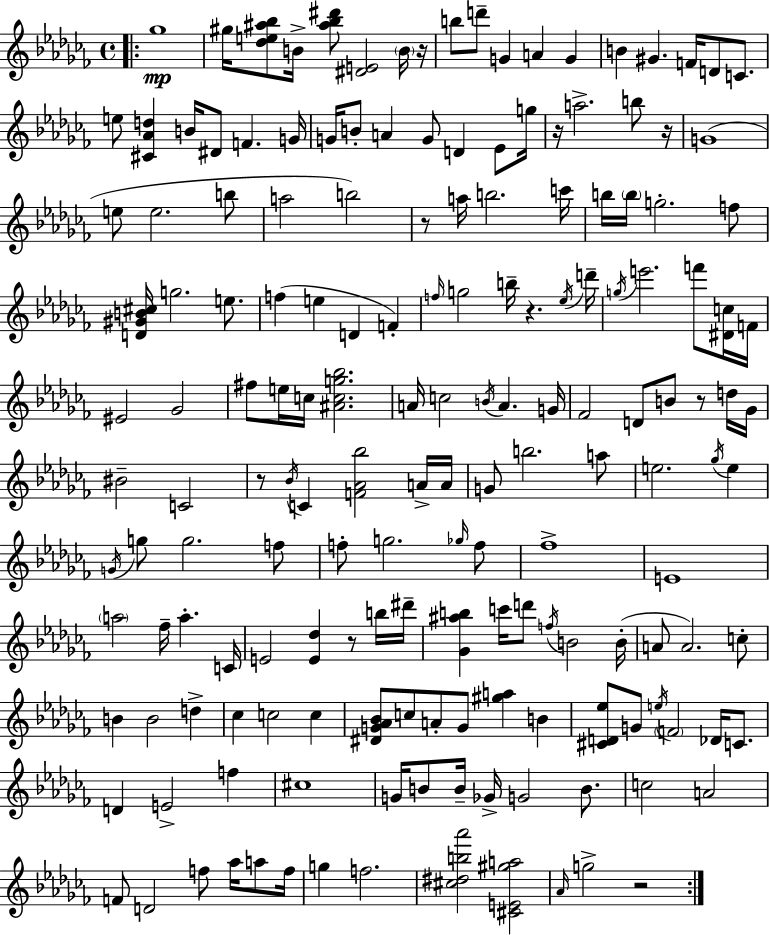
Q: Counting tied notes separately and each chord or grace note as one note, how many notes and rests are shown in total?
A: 169